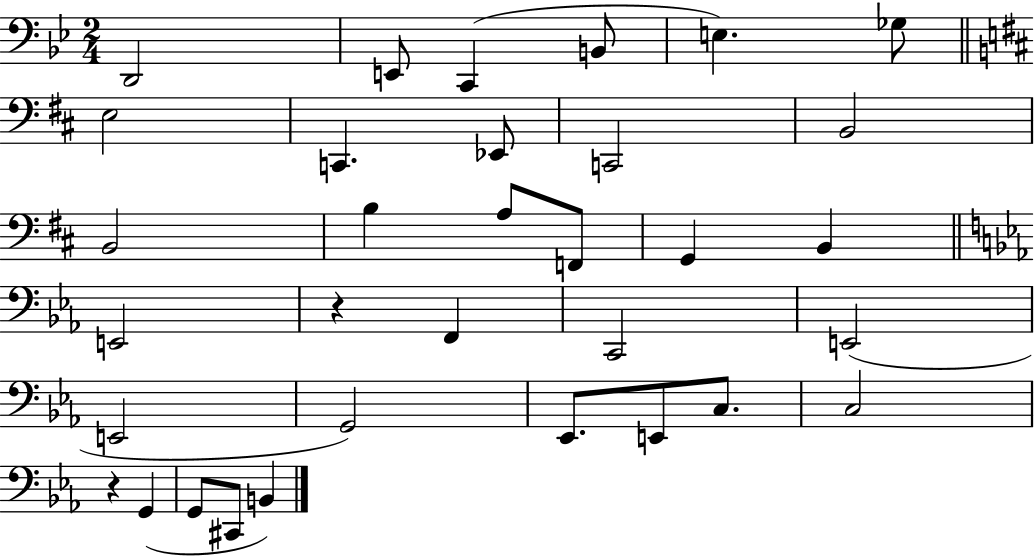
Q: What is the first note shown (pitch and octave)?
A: D2